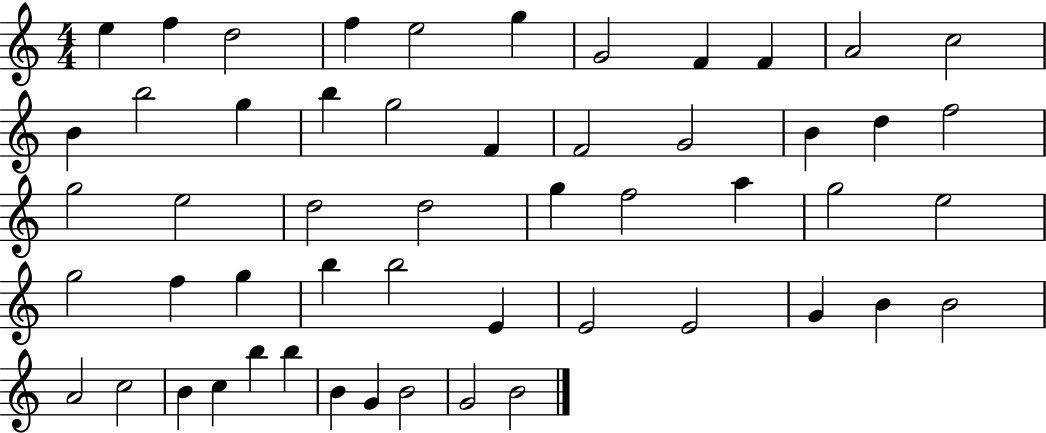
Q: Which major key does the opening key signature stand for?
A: C major